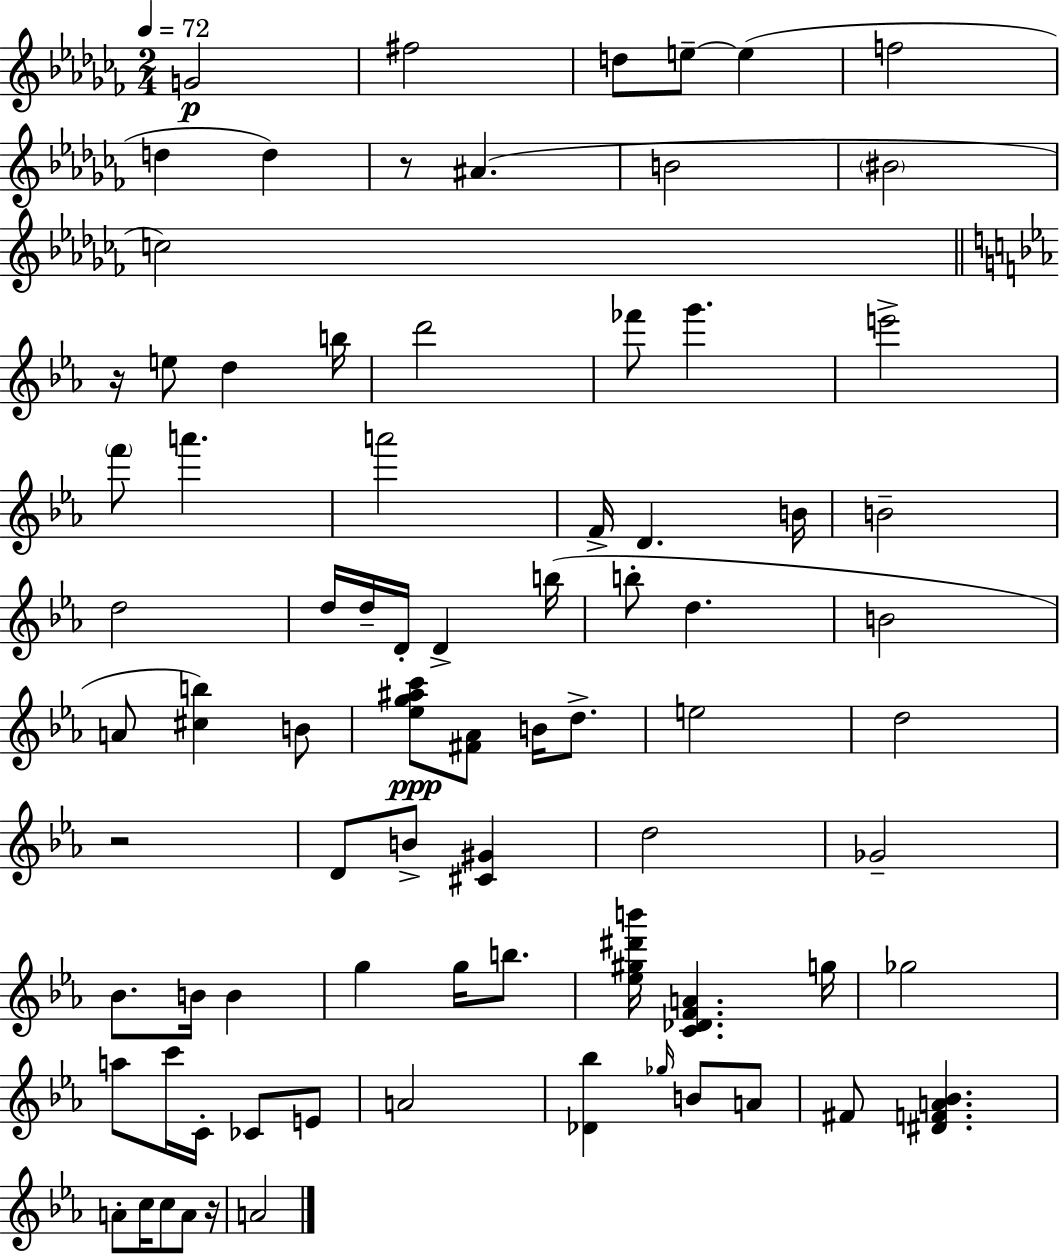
X:1
T:
M:2/4
L:1/8
Q:1/4=72
K:Abm
!p!=G4 | ^f4 | =d !tenuto!=e- (=e2 | =f4 |
=d2 =d2) | z (^A3 | =B4 | ^B4 |
=c4) ||
K:Eb
z/2 =e d2 =b/2 | d'4 | _f' g'3 | !accent!=e'4 |
f' =a'3 | =a'4 | !accent!F/2 D3 =B/2 | !tenuto!=B4 |
d4 | d/2 !tenuto!d/2 .D/2 !accent!D2 (=b/2 | .=b d3 | =B4 |
=A [^c=b]2) =B | !ppp![eg^ac'] [^F_A] =B/2 !accent!d3/2 | =e4 | d4 |
z4 | D !accent!=B [^C^G]2 | d4 | !tenuto!_G4 |
B3/2 =B/2 =B2 | g2 g/2 =b3/2 | [e^g^d'=b']/2 [C_DF=A]3 =g/2 | _g4 |
=a c'/2 .C/2 _C =E | =A4 | [_Db]2 {_g/2} =B =A | ^F [^D=F=AB]3 |
.=A c/2 c =A z/2 | =A4 |]